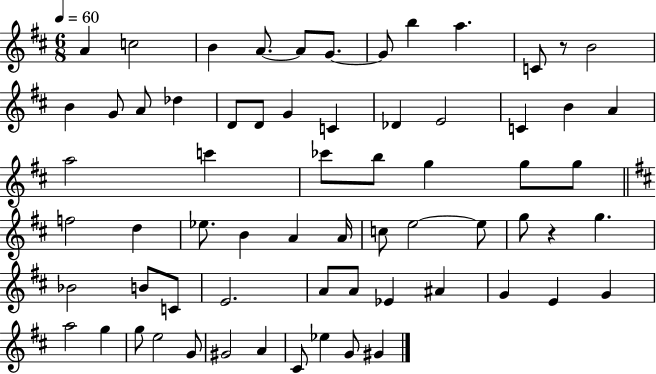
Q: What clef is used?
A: treble